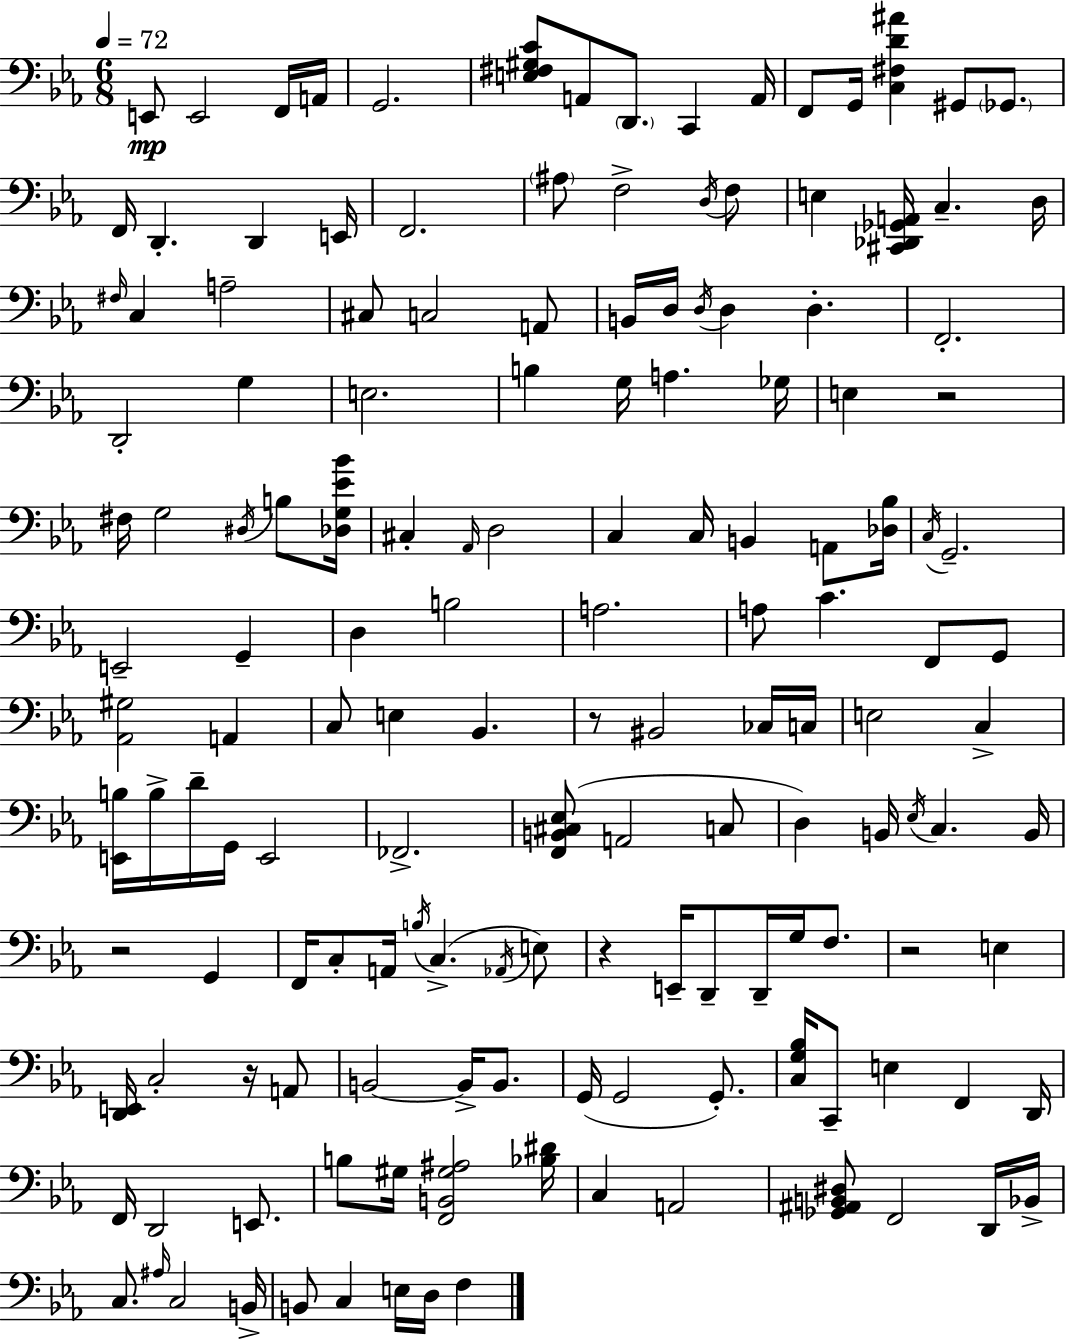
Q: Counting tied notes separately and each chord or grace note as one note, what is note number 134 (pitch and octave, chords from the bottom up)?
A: [Gb2,A#2,B2,D#3]